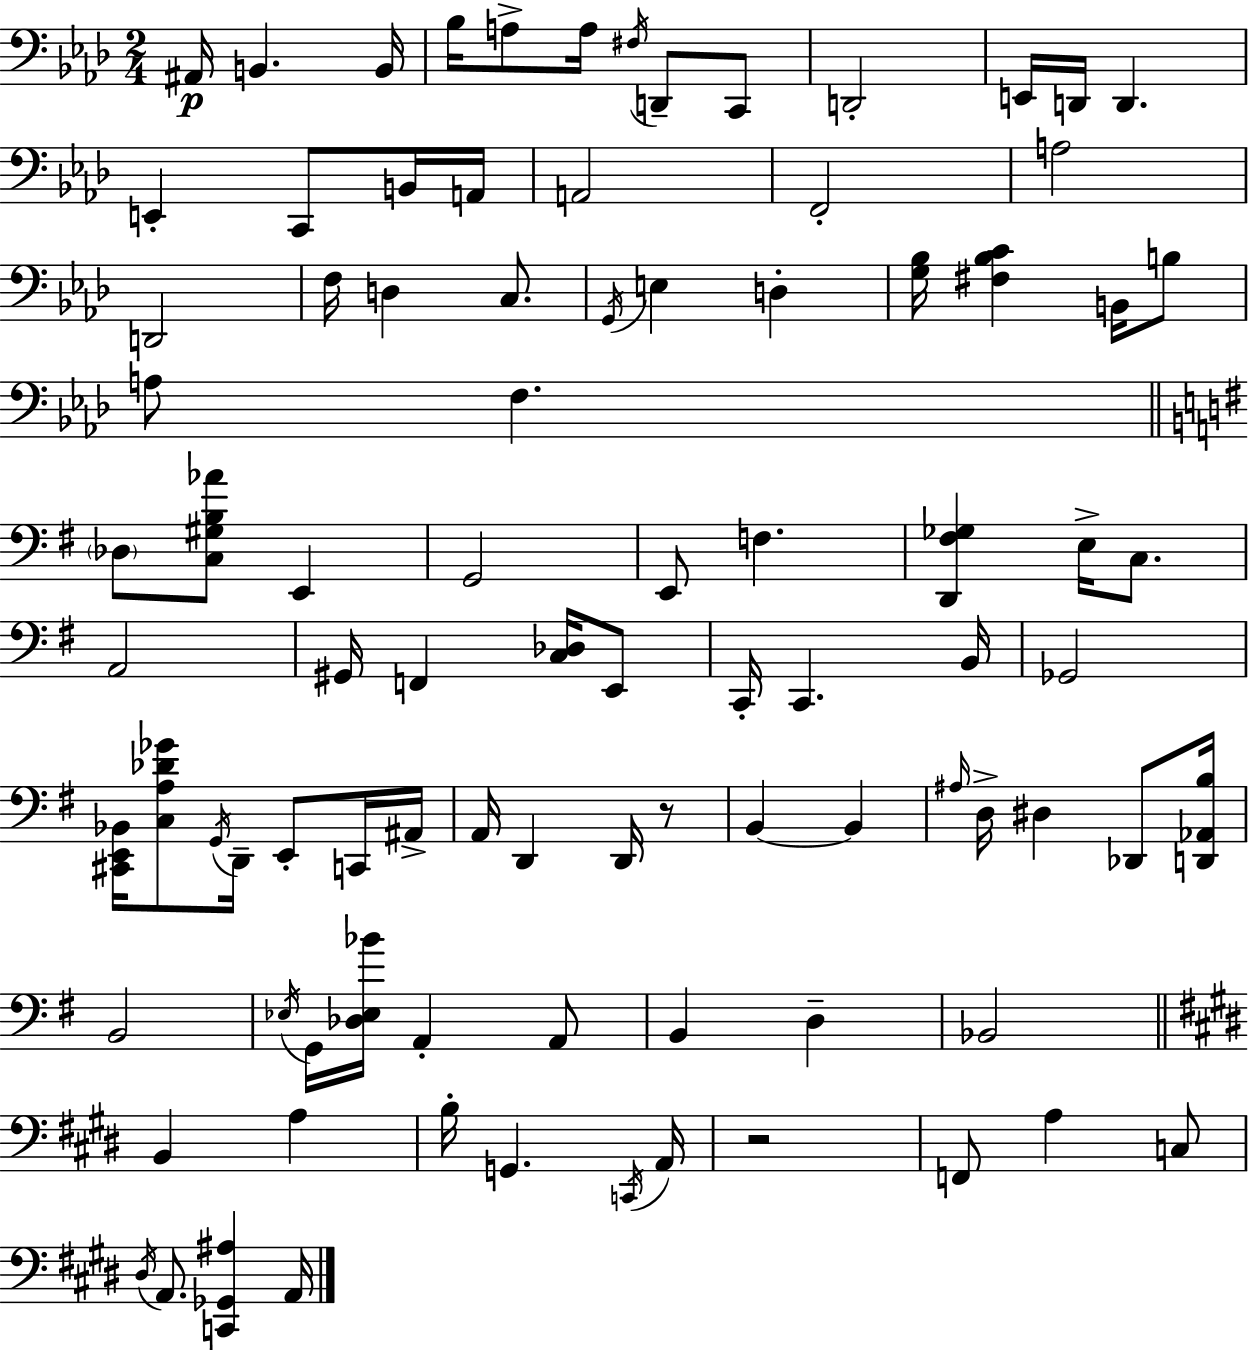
{
  \clef bass
  \numericTimeSignature
  \time 2/4
  \key aes \major
  ais,16\p b,4. b,16 | bes16 a8-> a16 \acciaccatura { fis16 } d,8-- c,8 | d,2-. | e,16 d,16 d,4. | \break e,4-. c,8 b,16 a,16 | a,2 | f,2-. | a2 | \break d,2 | f16 d4 c8. | \acciaccatura { g,16 } e4 d4-. | <g bes>16 <fis bes c'>4 b,16 b8 | \break a8 f4. | \bar "||" \break \key g \major \parenthesize des8 <c gis b aes'>8 e,4 | g,2 | e,8 f4. | <d, fis ges>4 e16-> c8. | \break a,2 | gis,16 f,4 <c des>16 e,8 | c,16-. c,4. b,16 | ges,2 | \break <cis, e, bes,>16 <c a des' ges'>8 \acciaccatura { g,16 } d,16-- e,8-. c,16 ais,16-> | a,16 d,4 d,16 r8 | b,4~ b,4 | \grace { ais16 } d16-> dis4 des,8 <d, aes, b>16 | \break b,2 | \acciaccatura { ees16 } g,16 <des ees bes'>16 a,4-. a,8 | b,4 d4-- | bes,2 | \break \bar "||" \break \key e \major b,4 a4 | b16-. g,4. \acciaccatura { c,16 } a,16 | r2 | f,8 a4 c8 | \break \acciaccatura { dis16 } a,8. <c, ges, ais>4 a,16 | \bar "|."
}